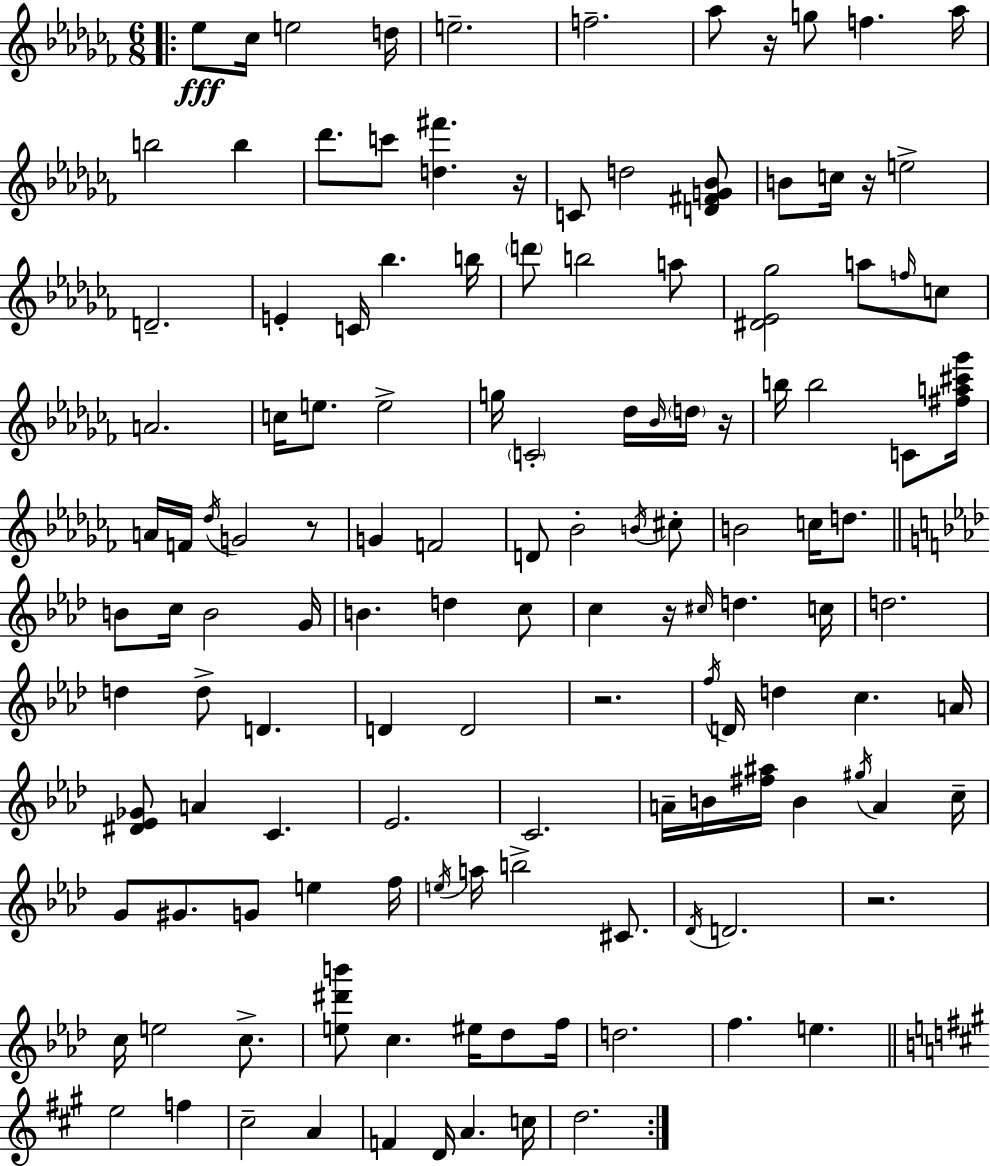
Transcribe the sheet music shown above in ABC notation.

X:1
T:
M:6/8
L:1/8
K:Abm
|: !fff!e c/2 =e4 =d/2 | !tenuto!=e6 | !tenuto!=f6 | a z/2 =g =f3 a/2 |
=b4 =b2 | d'3/2 =c' [=d^f']3 z/2 | =C =d4 [=D^F=GB] | =B =c/2 z/2 !accent!=e4 |
!tenuto!=D6 | .=E2 =C/2 b3 =b/2 | =d' =b4 =a | [^DEg]4 =a {=f/2} =c |
=A6 | =c/2 =e3/2 !accent!=e4 | =g/2 .=C4 d/2 {B/2} =d/2 z/2 | =b/2 =b4 =C [^f=a^c'g']/2 |
=A/2 =F/2 {/d/2} =G4 z | =G2 =F4 | =D .B4 {/=B/2} .^c | =B4 =c/2 =d3/2 ||
K:Fm
=B c/2 =B4 G/2 | =B3 =d2 c | c2 z/2 {^c/2} =d3 =c/2 | =d6 |
=d2 !accent!=d =D3 | =D2 =D4 | z6 | {/f/2} =D/2 =d2 c3 =A/2 |
[^DE_G] =A2 C3 | E6 | C6 | !tenuto!=A/2 =B/2 [^f^a]/2 =B2 {/^g/2} =A2 !tenuto!c/2 |
G ^G3/2 =G =e2 f/2 | {/=e/2} =a/2 !accent!=b4 ^C3/2 | {/D/2} =D6 | z6 |
c/2 =e4 !accent!c3/2 | [=e^d'=b'] c3 ^e/2 _d f/2 | =d6 | f3 =e3 ||
K:A
e4 =f2 | !tenuto!c4 A2 | =F2 D/2 A3 =c/2 | d6 :|